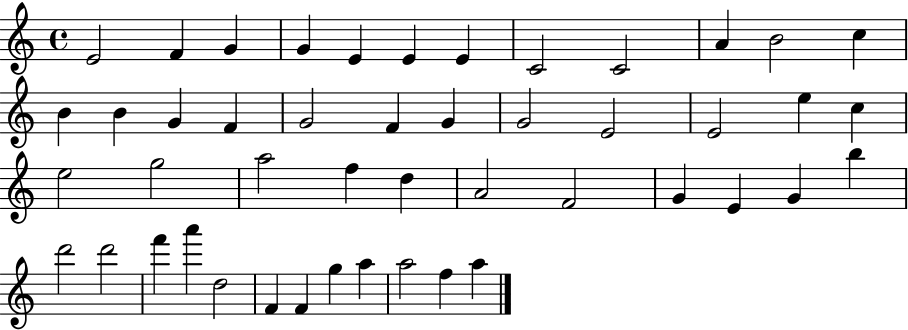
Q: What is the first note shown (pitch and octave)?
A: E4